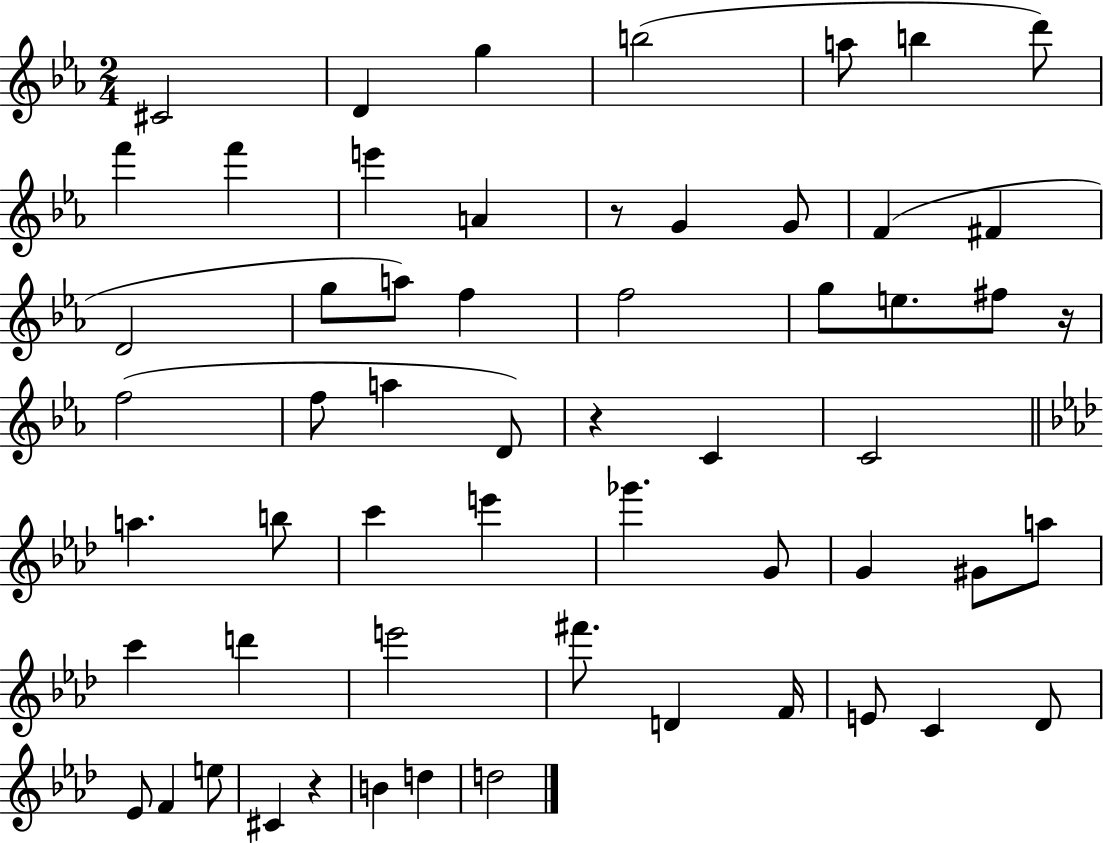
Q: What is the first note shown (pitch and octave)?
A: C#4